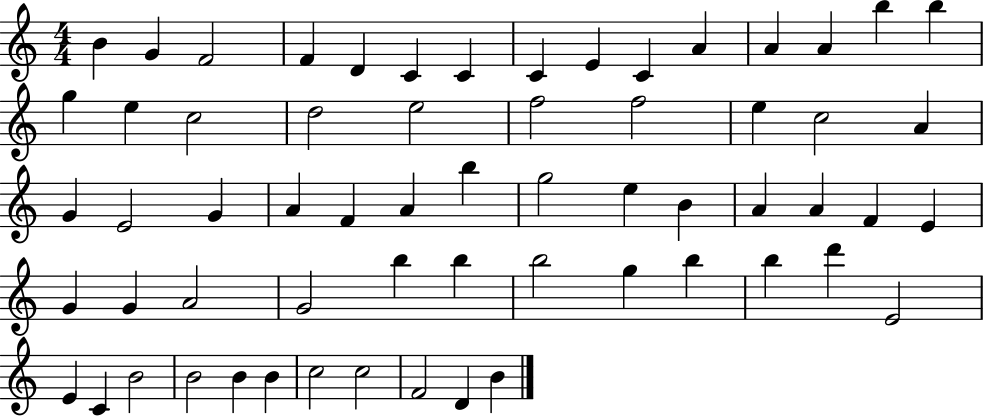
{
  \clef treble
  \numericTimeSignature
  \time 4/4
  \key c \major
  b'4 g'4 f'2 | f'4 d'4 c'4 c'4 | c'4 e'4 c'4 a'4 | a'4 a'4 b''4 b''4 | \break g''4 e''4 c''2 | d''2 e''2 | f''2 f''2 | e''4 c''2 a'4 | \break g'4 e'2 g'4 | a'4 f'4 a'4 b''4 | g''2 e''4 b'4 | a'4 a'4 f'4 e'4 | \break g'4 g'4 a'2 | g'2 b''4 b''4 | b''2 g''4 b''4 | b''4 d'''4 e'2 | \break e'4 c'4 b'2 | b'2 b'4 b'4 | c''2 c''2 | f'2 d'4 b'4 | \break \bar "|."
}